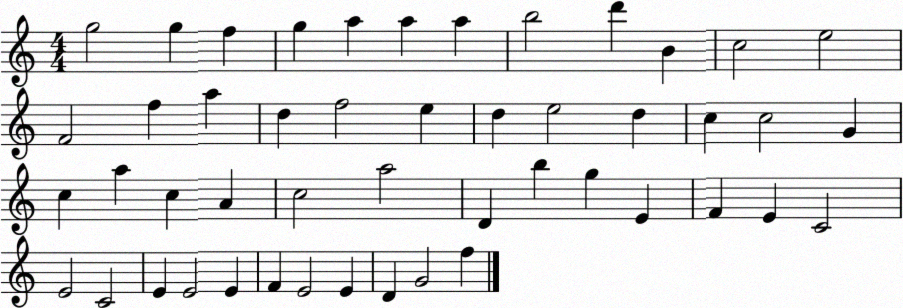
X:1
T:
M:4/4
L:1/8
K:C
g4 g2 f2 | g2 a2 a2 a2 | b4 d'2 B2 | c4 e4 |
F4 f2 a2 | d2 f4 e2 | d2 e4 d2 | c2 c4 G2 |
c2 a2 c2 A2 | c4 a4 | D2 b2 g2 E2 | F2 E2 C4 |
E4 C4 | E2 E4 E2 | F2 E4 E2 | D2 G4 f2 |]